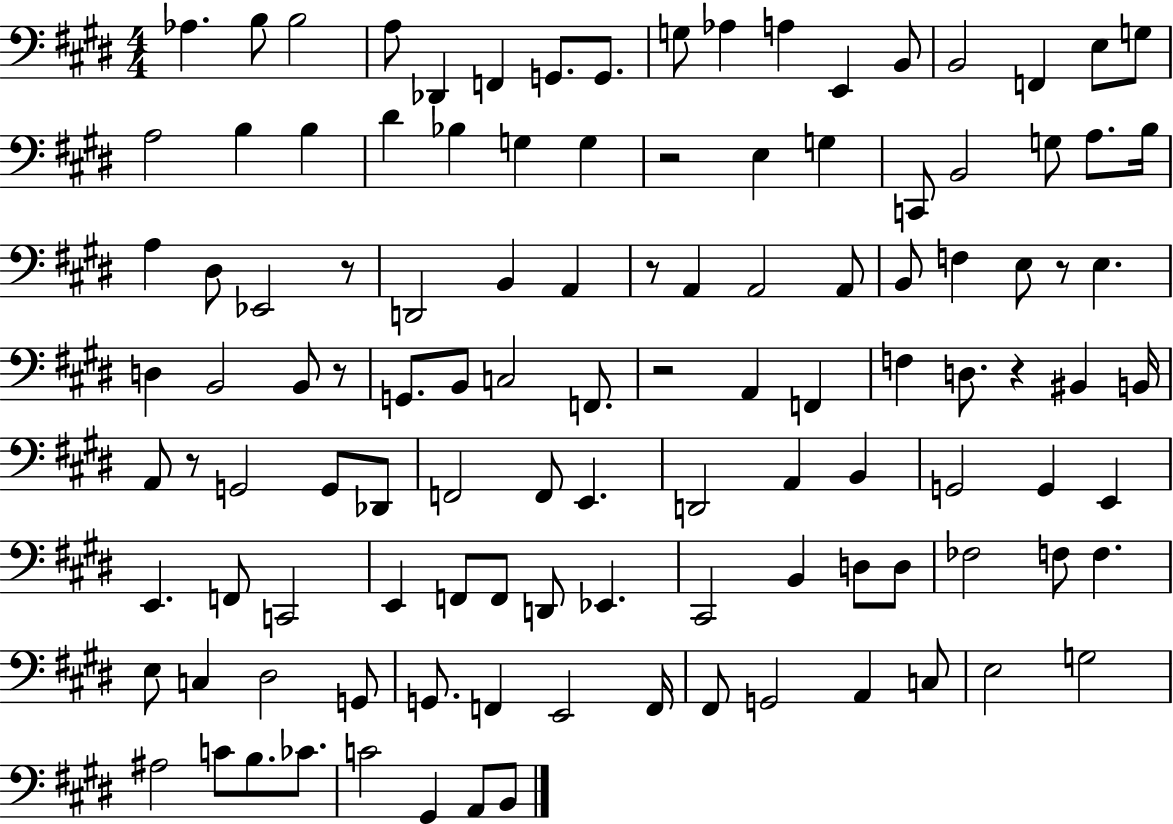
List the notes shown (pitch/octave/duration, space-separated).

Ab3/q. B3/e B3/h A3/e Db2/q F2/q G2/e. G2/e. G3/e Ab3/q A3/q E2/q B2/e B2/h F2/q E3/e G3/e A3/h B3/q B3/q D#4/q Bb3/q G3/q G3/q R/h E3/q G3/q C2/e B2/h G3/e A3/e. B3/s A3/q D#3/e Eb2/h R/e D2/h B2/q A2/q R/e A2/q A2/h A2/e B2/e F3/q E3/e R/e E3/q. D3/q B2/h B2/e R/e G2/e. B2/e C3/h F2/e. R/h A2/q F2/q F3/q D3/e. R/q B#2/q B2/s A2/e R/e G2/h G2/e Db2/e F2/h F2/e E2/q. D2/h A2/q B2/q G2/h G2/q E2/q E2/q. F2/e C2/h E2/q F2/e F2/e D2/e Eb2/q. C#2/h B2/q D3/e D3/e Fb3/h F3/e F3/q. E3/e C3/q D#3/h G2/e G2/e. F2/q E2/h F2/s F#2/e G2/h A2/q C3/e E3/h G3/h A#3/h C4/e B3/e. Cb4/e. C4/h G#2/q A2/e B2/e